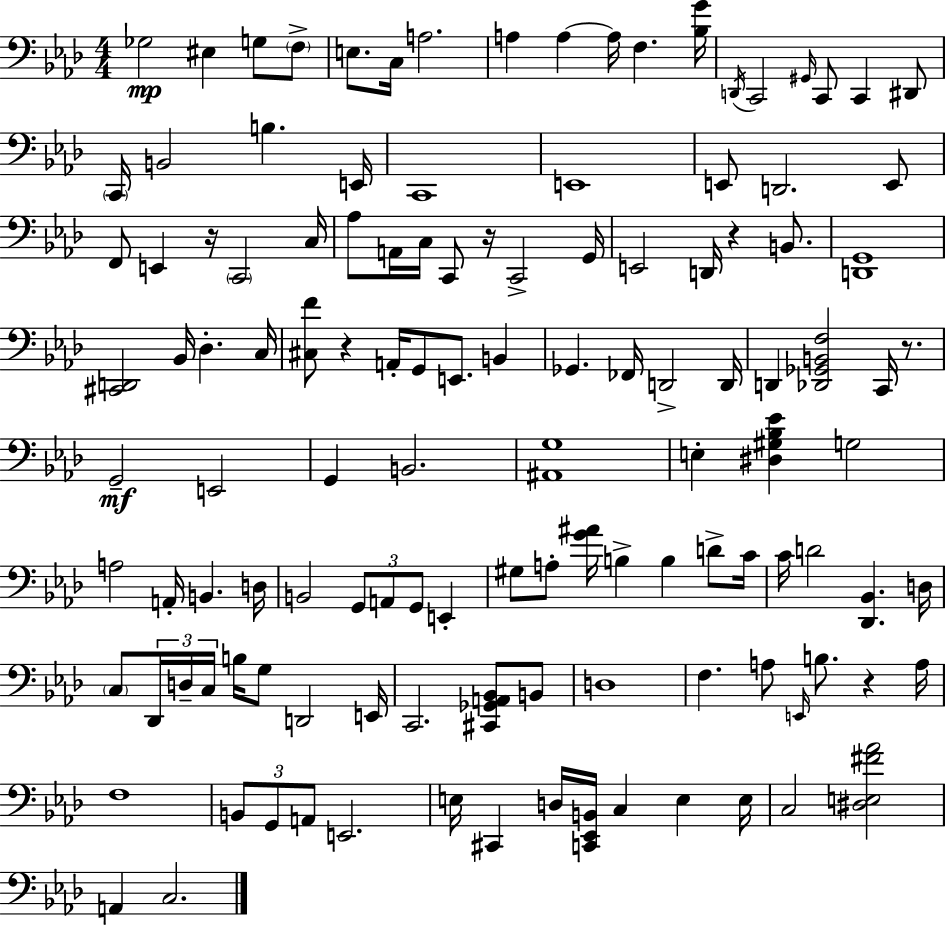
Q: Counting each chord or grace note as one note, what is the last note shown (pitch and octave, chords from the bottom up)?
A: C3